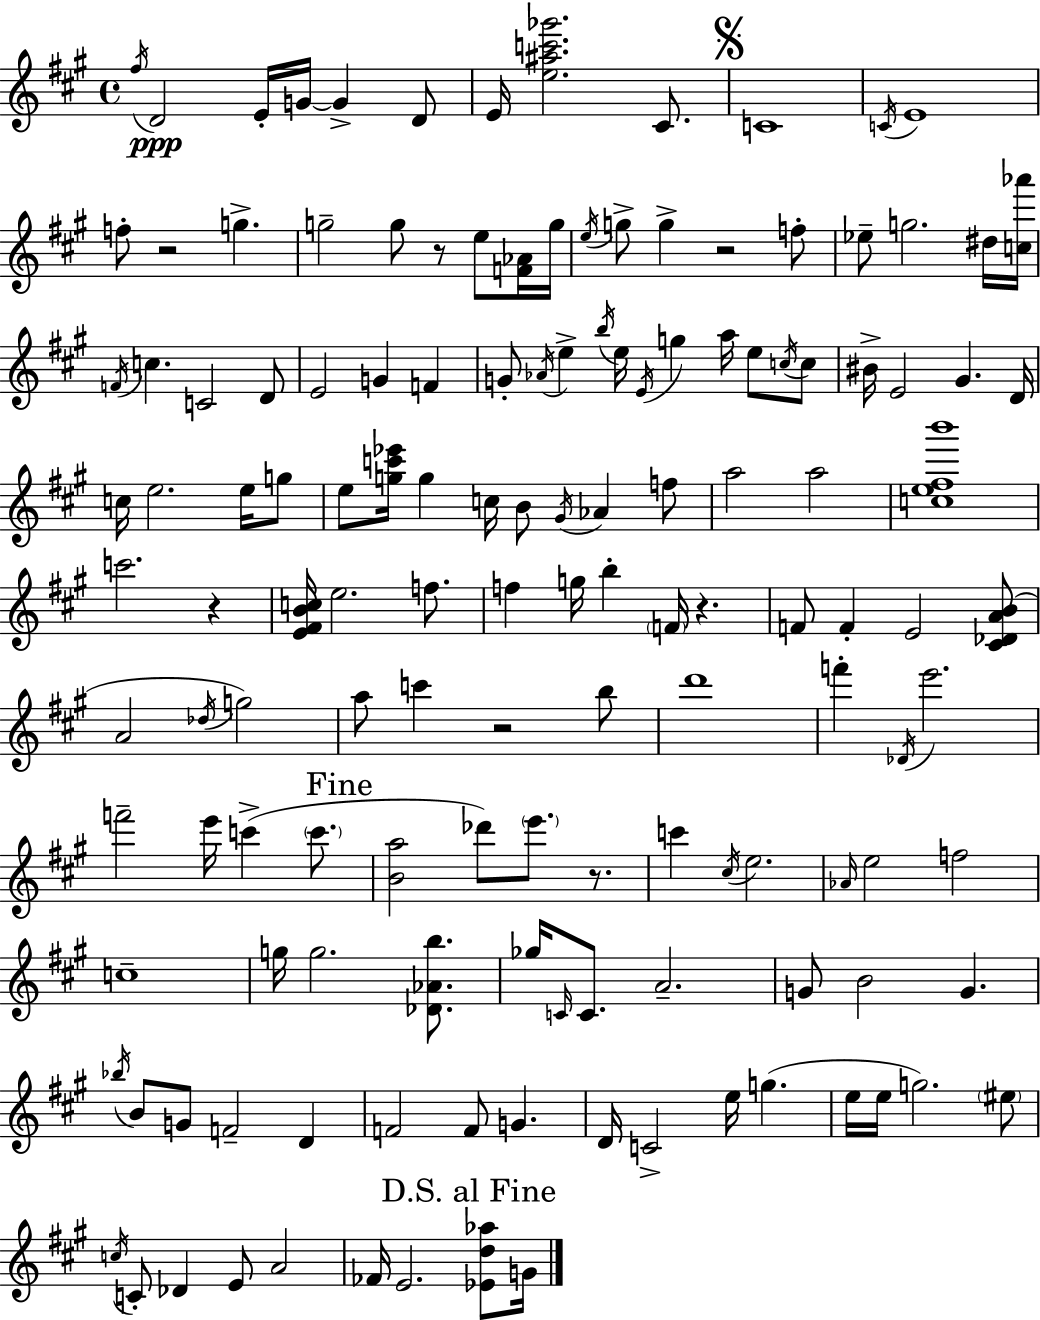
{F#5/s} D4/h E4/s G4/s G4/q D4/e E4/s [E5,A#5,C6,Gb6]/h. C#4/e. C4/w {C4/s} E4/w F5/e R/h G5/q. G5/h G5/e R/e E5/e [F4,Ab4]/s G5/s {E5/s} G5/e G5/q R/h F5/e Eb5/e G5/h. D#5/s [C5,Ab6]/s {F4/s} C5/q. C4/h D4/e E4/h G4/q F4/q G4/e {Ab4/s} E5/q {B5/s} E5/s {E4/s} G5/q A5/s E5/e {C5/s} C5/e B#4/s E4/h G#4/q. D4/s C5/s E5/h. E5/s G5/e E5/e [G5,C6,Eb6]/s G5/q C5/s B4/e {G#4/s} Ab4/q F5/e A5/h A5/h [C5,E5,F#5,B6]/w C6/h. R/q [E4,F#4,B4,C5]/s E5/h. F5/e. F5/q G5/s B5/q F4/s R/q. F4/e F4/q E4/h [C#4,Db4,A4,B4]/e A4/h {Db5/s} G5/h A5/e C6/q R/h B5/e D6/w F6/q {Db4/s} E6/h. F6/h E6/s C6/q C6/e. [B4,A5]/h Db6/e E6/e. R/e. C6/q {C#5/s} E5/h. {Ab4/s} E5/h F5/h C5/w G5/s G5/h. [Db4,Ab4,B5]/e. Gb5/s {C4/s} C4/e. A4/h. G4/e B4/h G4/q. {Bb5/s} B4/e G4/e F4/h D4/q F4/h F4/e G4/q. D4/s C4/h E5/s G5/q. E5/s E5/s G5/h. E#5/e {C5/s} C4/e Db4/q E4/e A4/h Fb4/s E4/h. [Eb4,D5,Ab5]/e G4/s